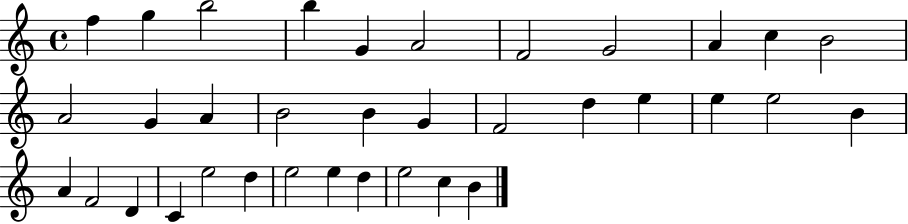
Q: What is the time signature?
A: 4/4